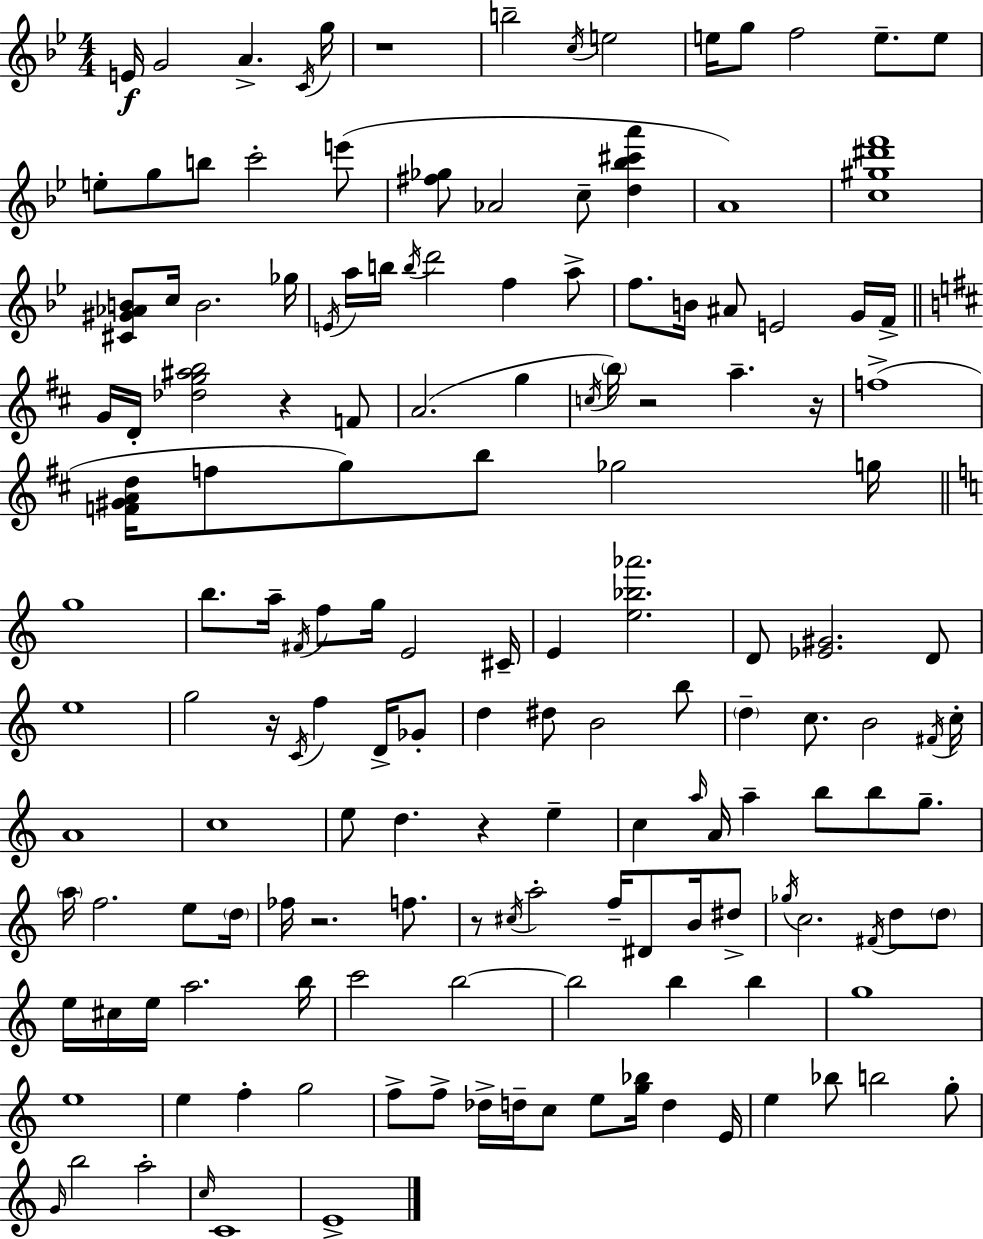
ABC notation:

X:1
T:
M:4/4
L:1/8
K:Bb
!f!=E/2 G4 !accent!A3 {/C/2} g/2 | z8 | !tenuto!=b4 {/c/2} =e4 | =e/2 g f4 !tenuto!=e3/2 =e |
.=e g =b .c'4 (=e' | [^f_g] _A4 !tenuto!c [db^c'=a']2 | A8) | [c^g^d'f']8 |
[^C^G_A=B] =c/2 =B6 _g/2 | {/=E/2} a/2 =b/2 {/=b/2} d'4 f2 !accent!a | f3/2 =B/2 ^A =E4 G/2 !accent!F/2 ||
K:Bm
G/2 .D/2 [_dg^ab]4 z2 =F | (A6 g2 | {/=c/2} b/2) z4 !tenuto!a3 z/2 | (!accent!=f8 |
[=F^GAd]/2 =f =g) b _g4 =g/2 ||
K:Am
g8 | b3/2 !tenuto!a/2 {/^F/2} =f g/2 E4 !tenuto!^C/2 | E2 [e_b_a']6 | D [_E^G]6 D |
e8 | g4 z/2 {/C/2} f2 !accent!D/2 ._G | d2 ^d B4 b | !tenuto!d2 c3/2 B4 {/^F/2} .c/2 |
A8 | c8 | e d3 z2 !tenuto!e2 | c2 {a/2} A/2 !tenuto!a2 b b !tenuto!g3/2 |
a/2 f6 e d/2 | _f/2 z6 =f3/2 | z {/^c/2} .a4 !tenuto!f/2 ^D B/2 !accent!^d | {/_g/2} c6 {/^F/2} d d |
e/2 ^c/2 e/2 a6 b/2 | c'4 b4- | b4 b2 b2 | g8 |
e8 | e2 .f2 g4 | !accent!f !accent!f !accent!_d/2 !tenuto!=d/2 c e [g_b]/2 =d2 E/2 | e2 _b =b4 .g |
{G/2} b4 .a4 | {c/2} C8 | !accent!E8 |]